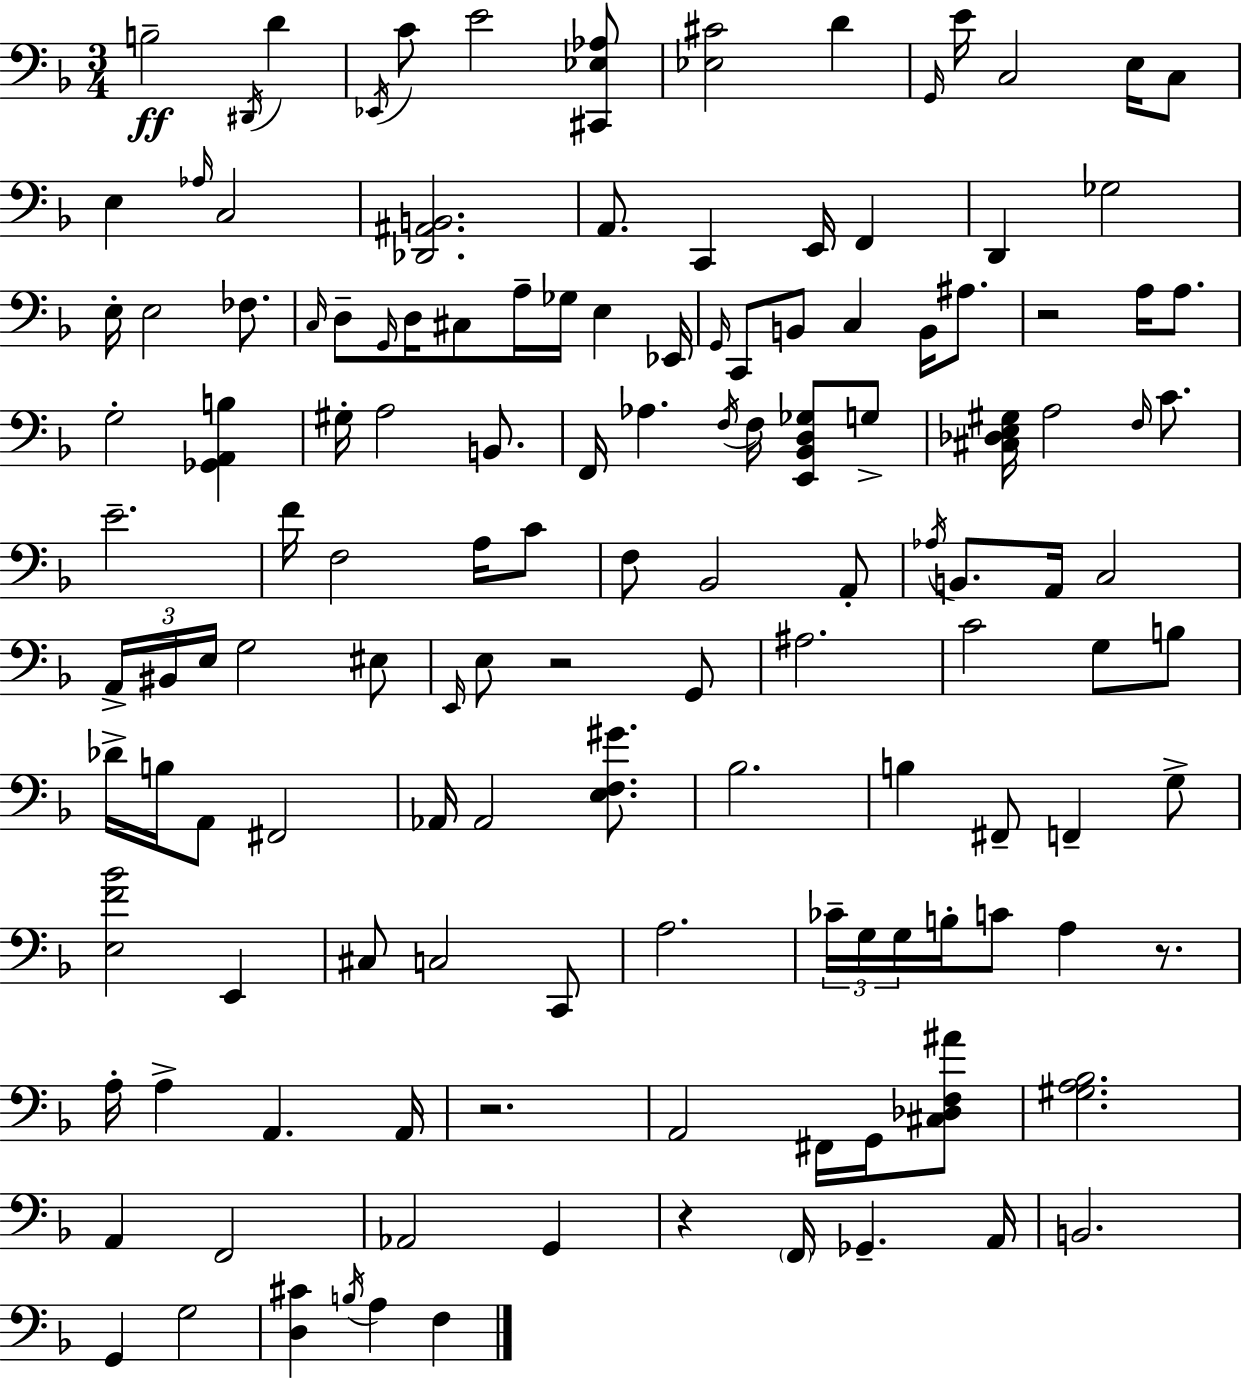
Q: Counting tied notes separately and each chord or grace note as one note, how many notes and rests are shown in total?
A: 135